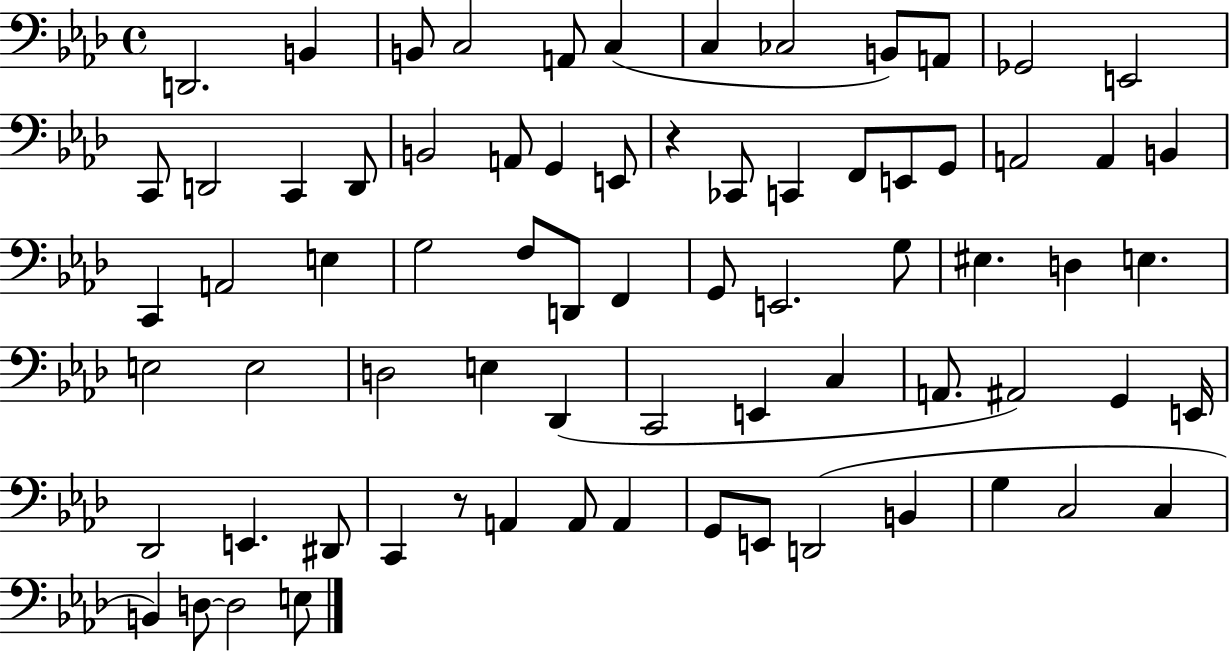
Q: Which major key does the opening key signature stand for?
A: Ab major